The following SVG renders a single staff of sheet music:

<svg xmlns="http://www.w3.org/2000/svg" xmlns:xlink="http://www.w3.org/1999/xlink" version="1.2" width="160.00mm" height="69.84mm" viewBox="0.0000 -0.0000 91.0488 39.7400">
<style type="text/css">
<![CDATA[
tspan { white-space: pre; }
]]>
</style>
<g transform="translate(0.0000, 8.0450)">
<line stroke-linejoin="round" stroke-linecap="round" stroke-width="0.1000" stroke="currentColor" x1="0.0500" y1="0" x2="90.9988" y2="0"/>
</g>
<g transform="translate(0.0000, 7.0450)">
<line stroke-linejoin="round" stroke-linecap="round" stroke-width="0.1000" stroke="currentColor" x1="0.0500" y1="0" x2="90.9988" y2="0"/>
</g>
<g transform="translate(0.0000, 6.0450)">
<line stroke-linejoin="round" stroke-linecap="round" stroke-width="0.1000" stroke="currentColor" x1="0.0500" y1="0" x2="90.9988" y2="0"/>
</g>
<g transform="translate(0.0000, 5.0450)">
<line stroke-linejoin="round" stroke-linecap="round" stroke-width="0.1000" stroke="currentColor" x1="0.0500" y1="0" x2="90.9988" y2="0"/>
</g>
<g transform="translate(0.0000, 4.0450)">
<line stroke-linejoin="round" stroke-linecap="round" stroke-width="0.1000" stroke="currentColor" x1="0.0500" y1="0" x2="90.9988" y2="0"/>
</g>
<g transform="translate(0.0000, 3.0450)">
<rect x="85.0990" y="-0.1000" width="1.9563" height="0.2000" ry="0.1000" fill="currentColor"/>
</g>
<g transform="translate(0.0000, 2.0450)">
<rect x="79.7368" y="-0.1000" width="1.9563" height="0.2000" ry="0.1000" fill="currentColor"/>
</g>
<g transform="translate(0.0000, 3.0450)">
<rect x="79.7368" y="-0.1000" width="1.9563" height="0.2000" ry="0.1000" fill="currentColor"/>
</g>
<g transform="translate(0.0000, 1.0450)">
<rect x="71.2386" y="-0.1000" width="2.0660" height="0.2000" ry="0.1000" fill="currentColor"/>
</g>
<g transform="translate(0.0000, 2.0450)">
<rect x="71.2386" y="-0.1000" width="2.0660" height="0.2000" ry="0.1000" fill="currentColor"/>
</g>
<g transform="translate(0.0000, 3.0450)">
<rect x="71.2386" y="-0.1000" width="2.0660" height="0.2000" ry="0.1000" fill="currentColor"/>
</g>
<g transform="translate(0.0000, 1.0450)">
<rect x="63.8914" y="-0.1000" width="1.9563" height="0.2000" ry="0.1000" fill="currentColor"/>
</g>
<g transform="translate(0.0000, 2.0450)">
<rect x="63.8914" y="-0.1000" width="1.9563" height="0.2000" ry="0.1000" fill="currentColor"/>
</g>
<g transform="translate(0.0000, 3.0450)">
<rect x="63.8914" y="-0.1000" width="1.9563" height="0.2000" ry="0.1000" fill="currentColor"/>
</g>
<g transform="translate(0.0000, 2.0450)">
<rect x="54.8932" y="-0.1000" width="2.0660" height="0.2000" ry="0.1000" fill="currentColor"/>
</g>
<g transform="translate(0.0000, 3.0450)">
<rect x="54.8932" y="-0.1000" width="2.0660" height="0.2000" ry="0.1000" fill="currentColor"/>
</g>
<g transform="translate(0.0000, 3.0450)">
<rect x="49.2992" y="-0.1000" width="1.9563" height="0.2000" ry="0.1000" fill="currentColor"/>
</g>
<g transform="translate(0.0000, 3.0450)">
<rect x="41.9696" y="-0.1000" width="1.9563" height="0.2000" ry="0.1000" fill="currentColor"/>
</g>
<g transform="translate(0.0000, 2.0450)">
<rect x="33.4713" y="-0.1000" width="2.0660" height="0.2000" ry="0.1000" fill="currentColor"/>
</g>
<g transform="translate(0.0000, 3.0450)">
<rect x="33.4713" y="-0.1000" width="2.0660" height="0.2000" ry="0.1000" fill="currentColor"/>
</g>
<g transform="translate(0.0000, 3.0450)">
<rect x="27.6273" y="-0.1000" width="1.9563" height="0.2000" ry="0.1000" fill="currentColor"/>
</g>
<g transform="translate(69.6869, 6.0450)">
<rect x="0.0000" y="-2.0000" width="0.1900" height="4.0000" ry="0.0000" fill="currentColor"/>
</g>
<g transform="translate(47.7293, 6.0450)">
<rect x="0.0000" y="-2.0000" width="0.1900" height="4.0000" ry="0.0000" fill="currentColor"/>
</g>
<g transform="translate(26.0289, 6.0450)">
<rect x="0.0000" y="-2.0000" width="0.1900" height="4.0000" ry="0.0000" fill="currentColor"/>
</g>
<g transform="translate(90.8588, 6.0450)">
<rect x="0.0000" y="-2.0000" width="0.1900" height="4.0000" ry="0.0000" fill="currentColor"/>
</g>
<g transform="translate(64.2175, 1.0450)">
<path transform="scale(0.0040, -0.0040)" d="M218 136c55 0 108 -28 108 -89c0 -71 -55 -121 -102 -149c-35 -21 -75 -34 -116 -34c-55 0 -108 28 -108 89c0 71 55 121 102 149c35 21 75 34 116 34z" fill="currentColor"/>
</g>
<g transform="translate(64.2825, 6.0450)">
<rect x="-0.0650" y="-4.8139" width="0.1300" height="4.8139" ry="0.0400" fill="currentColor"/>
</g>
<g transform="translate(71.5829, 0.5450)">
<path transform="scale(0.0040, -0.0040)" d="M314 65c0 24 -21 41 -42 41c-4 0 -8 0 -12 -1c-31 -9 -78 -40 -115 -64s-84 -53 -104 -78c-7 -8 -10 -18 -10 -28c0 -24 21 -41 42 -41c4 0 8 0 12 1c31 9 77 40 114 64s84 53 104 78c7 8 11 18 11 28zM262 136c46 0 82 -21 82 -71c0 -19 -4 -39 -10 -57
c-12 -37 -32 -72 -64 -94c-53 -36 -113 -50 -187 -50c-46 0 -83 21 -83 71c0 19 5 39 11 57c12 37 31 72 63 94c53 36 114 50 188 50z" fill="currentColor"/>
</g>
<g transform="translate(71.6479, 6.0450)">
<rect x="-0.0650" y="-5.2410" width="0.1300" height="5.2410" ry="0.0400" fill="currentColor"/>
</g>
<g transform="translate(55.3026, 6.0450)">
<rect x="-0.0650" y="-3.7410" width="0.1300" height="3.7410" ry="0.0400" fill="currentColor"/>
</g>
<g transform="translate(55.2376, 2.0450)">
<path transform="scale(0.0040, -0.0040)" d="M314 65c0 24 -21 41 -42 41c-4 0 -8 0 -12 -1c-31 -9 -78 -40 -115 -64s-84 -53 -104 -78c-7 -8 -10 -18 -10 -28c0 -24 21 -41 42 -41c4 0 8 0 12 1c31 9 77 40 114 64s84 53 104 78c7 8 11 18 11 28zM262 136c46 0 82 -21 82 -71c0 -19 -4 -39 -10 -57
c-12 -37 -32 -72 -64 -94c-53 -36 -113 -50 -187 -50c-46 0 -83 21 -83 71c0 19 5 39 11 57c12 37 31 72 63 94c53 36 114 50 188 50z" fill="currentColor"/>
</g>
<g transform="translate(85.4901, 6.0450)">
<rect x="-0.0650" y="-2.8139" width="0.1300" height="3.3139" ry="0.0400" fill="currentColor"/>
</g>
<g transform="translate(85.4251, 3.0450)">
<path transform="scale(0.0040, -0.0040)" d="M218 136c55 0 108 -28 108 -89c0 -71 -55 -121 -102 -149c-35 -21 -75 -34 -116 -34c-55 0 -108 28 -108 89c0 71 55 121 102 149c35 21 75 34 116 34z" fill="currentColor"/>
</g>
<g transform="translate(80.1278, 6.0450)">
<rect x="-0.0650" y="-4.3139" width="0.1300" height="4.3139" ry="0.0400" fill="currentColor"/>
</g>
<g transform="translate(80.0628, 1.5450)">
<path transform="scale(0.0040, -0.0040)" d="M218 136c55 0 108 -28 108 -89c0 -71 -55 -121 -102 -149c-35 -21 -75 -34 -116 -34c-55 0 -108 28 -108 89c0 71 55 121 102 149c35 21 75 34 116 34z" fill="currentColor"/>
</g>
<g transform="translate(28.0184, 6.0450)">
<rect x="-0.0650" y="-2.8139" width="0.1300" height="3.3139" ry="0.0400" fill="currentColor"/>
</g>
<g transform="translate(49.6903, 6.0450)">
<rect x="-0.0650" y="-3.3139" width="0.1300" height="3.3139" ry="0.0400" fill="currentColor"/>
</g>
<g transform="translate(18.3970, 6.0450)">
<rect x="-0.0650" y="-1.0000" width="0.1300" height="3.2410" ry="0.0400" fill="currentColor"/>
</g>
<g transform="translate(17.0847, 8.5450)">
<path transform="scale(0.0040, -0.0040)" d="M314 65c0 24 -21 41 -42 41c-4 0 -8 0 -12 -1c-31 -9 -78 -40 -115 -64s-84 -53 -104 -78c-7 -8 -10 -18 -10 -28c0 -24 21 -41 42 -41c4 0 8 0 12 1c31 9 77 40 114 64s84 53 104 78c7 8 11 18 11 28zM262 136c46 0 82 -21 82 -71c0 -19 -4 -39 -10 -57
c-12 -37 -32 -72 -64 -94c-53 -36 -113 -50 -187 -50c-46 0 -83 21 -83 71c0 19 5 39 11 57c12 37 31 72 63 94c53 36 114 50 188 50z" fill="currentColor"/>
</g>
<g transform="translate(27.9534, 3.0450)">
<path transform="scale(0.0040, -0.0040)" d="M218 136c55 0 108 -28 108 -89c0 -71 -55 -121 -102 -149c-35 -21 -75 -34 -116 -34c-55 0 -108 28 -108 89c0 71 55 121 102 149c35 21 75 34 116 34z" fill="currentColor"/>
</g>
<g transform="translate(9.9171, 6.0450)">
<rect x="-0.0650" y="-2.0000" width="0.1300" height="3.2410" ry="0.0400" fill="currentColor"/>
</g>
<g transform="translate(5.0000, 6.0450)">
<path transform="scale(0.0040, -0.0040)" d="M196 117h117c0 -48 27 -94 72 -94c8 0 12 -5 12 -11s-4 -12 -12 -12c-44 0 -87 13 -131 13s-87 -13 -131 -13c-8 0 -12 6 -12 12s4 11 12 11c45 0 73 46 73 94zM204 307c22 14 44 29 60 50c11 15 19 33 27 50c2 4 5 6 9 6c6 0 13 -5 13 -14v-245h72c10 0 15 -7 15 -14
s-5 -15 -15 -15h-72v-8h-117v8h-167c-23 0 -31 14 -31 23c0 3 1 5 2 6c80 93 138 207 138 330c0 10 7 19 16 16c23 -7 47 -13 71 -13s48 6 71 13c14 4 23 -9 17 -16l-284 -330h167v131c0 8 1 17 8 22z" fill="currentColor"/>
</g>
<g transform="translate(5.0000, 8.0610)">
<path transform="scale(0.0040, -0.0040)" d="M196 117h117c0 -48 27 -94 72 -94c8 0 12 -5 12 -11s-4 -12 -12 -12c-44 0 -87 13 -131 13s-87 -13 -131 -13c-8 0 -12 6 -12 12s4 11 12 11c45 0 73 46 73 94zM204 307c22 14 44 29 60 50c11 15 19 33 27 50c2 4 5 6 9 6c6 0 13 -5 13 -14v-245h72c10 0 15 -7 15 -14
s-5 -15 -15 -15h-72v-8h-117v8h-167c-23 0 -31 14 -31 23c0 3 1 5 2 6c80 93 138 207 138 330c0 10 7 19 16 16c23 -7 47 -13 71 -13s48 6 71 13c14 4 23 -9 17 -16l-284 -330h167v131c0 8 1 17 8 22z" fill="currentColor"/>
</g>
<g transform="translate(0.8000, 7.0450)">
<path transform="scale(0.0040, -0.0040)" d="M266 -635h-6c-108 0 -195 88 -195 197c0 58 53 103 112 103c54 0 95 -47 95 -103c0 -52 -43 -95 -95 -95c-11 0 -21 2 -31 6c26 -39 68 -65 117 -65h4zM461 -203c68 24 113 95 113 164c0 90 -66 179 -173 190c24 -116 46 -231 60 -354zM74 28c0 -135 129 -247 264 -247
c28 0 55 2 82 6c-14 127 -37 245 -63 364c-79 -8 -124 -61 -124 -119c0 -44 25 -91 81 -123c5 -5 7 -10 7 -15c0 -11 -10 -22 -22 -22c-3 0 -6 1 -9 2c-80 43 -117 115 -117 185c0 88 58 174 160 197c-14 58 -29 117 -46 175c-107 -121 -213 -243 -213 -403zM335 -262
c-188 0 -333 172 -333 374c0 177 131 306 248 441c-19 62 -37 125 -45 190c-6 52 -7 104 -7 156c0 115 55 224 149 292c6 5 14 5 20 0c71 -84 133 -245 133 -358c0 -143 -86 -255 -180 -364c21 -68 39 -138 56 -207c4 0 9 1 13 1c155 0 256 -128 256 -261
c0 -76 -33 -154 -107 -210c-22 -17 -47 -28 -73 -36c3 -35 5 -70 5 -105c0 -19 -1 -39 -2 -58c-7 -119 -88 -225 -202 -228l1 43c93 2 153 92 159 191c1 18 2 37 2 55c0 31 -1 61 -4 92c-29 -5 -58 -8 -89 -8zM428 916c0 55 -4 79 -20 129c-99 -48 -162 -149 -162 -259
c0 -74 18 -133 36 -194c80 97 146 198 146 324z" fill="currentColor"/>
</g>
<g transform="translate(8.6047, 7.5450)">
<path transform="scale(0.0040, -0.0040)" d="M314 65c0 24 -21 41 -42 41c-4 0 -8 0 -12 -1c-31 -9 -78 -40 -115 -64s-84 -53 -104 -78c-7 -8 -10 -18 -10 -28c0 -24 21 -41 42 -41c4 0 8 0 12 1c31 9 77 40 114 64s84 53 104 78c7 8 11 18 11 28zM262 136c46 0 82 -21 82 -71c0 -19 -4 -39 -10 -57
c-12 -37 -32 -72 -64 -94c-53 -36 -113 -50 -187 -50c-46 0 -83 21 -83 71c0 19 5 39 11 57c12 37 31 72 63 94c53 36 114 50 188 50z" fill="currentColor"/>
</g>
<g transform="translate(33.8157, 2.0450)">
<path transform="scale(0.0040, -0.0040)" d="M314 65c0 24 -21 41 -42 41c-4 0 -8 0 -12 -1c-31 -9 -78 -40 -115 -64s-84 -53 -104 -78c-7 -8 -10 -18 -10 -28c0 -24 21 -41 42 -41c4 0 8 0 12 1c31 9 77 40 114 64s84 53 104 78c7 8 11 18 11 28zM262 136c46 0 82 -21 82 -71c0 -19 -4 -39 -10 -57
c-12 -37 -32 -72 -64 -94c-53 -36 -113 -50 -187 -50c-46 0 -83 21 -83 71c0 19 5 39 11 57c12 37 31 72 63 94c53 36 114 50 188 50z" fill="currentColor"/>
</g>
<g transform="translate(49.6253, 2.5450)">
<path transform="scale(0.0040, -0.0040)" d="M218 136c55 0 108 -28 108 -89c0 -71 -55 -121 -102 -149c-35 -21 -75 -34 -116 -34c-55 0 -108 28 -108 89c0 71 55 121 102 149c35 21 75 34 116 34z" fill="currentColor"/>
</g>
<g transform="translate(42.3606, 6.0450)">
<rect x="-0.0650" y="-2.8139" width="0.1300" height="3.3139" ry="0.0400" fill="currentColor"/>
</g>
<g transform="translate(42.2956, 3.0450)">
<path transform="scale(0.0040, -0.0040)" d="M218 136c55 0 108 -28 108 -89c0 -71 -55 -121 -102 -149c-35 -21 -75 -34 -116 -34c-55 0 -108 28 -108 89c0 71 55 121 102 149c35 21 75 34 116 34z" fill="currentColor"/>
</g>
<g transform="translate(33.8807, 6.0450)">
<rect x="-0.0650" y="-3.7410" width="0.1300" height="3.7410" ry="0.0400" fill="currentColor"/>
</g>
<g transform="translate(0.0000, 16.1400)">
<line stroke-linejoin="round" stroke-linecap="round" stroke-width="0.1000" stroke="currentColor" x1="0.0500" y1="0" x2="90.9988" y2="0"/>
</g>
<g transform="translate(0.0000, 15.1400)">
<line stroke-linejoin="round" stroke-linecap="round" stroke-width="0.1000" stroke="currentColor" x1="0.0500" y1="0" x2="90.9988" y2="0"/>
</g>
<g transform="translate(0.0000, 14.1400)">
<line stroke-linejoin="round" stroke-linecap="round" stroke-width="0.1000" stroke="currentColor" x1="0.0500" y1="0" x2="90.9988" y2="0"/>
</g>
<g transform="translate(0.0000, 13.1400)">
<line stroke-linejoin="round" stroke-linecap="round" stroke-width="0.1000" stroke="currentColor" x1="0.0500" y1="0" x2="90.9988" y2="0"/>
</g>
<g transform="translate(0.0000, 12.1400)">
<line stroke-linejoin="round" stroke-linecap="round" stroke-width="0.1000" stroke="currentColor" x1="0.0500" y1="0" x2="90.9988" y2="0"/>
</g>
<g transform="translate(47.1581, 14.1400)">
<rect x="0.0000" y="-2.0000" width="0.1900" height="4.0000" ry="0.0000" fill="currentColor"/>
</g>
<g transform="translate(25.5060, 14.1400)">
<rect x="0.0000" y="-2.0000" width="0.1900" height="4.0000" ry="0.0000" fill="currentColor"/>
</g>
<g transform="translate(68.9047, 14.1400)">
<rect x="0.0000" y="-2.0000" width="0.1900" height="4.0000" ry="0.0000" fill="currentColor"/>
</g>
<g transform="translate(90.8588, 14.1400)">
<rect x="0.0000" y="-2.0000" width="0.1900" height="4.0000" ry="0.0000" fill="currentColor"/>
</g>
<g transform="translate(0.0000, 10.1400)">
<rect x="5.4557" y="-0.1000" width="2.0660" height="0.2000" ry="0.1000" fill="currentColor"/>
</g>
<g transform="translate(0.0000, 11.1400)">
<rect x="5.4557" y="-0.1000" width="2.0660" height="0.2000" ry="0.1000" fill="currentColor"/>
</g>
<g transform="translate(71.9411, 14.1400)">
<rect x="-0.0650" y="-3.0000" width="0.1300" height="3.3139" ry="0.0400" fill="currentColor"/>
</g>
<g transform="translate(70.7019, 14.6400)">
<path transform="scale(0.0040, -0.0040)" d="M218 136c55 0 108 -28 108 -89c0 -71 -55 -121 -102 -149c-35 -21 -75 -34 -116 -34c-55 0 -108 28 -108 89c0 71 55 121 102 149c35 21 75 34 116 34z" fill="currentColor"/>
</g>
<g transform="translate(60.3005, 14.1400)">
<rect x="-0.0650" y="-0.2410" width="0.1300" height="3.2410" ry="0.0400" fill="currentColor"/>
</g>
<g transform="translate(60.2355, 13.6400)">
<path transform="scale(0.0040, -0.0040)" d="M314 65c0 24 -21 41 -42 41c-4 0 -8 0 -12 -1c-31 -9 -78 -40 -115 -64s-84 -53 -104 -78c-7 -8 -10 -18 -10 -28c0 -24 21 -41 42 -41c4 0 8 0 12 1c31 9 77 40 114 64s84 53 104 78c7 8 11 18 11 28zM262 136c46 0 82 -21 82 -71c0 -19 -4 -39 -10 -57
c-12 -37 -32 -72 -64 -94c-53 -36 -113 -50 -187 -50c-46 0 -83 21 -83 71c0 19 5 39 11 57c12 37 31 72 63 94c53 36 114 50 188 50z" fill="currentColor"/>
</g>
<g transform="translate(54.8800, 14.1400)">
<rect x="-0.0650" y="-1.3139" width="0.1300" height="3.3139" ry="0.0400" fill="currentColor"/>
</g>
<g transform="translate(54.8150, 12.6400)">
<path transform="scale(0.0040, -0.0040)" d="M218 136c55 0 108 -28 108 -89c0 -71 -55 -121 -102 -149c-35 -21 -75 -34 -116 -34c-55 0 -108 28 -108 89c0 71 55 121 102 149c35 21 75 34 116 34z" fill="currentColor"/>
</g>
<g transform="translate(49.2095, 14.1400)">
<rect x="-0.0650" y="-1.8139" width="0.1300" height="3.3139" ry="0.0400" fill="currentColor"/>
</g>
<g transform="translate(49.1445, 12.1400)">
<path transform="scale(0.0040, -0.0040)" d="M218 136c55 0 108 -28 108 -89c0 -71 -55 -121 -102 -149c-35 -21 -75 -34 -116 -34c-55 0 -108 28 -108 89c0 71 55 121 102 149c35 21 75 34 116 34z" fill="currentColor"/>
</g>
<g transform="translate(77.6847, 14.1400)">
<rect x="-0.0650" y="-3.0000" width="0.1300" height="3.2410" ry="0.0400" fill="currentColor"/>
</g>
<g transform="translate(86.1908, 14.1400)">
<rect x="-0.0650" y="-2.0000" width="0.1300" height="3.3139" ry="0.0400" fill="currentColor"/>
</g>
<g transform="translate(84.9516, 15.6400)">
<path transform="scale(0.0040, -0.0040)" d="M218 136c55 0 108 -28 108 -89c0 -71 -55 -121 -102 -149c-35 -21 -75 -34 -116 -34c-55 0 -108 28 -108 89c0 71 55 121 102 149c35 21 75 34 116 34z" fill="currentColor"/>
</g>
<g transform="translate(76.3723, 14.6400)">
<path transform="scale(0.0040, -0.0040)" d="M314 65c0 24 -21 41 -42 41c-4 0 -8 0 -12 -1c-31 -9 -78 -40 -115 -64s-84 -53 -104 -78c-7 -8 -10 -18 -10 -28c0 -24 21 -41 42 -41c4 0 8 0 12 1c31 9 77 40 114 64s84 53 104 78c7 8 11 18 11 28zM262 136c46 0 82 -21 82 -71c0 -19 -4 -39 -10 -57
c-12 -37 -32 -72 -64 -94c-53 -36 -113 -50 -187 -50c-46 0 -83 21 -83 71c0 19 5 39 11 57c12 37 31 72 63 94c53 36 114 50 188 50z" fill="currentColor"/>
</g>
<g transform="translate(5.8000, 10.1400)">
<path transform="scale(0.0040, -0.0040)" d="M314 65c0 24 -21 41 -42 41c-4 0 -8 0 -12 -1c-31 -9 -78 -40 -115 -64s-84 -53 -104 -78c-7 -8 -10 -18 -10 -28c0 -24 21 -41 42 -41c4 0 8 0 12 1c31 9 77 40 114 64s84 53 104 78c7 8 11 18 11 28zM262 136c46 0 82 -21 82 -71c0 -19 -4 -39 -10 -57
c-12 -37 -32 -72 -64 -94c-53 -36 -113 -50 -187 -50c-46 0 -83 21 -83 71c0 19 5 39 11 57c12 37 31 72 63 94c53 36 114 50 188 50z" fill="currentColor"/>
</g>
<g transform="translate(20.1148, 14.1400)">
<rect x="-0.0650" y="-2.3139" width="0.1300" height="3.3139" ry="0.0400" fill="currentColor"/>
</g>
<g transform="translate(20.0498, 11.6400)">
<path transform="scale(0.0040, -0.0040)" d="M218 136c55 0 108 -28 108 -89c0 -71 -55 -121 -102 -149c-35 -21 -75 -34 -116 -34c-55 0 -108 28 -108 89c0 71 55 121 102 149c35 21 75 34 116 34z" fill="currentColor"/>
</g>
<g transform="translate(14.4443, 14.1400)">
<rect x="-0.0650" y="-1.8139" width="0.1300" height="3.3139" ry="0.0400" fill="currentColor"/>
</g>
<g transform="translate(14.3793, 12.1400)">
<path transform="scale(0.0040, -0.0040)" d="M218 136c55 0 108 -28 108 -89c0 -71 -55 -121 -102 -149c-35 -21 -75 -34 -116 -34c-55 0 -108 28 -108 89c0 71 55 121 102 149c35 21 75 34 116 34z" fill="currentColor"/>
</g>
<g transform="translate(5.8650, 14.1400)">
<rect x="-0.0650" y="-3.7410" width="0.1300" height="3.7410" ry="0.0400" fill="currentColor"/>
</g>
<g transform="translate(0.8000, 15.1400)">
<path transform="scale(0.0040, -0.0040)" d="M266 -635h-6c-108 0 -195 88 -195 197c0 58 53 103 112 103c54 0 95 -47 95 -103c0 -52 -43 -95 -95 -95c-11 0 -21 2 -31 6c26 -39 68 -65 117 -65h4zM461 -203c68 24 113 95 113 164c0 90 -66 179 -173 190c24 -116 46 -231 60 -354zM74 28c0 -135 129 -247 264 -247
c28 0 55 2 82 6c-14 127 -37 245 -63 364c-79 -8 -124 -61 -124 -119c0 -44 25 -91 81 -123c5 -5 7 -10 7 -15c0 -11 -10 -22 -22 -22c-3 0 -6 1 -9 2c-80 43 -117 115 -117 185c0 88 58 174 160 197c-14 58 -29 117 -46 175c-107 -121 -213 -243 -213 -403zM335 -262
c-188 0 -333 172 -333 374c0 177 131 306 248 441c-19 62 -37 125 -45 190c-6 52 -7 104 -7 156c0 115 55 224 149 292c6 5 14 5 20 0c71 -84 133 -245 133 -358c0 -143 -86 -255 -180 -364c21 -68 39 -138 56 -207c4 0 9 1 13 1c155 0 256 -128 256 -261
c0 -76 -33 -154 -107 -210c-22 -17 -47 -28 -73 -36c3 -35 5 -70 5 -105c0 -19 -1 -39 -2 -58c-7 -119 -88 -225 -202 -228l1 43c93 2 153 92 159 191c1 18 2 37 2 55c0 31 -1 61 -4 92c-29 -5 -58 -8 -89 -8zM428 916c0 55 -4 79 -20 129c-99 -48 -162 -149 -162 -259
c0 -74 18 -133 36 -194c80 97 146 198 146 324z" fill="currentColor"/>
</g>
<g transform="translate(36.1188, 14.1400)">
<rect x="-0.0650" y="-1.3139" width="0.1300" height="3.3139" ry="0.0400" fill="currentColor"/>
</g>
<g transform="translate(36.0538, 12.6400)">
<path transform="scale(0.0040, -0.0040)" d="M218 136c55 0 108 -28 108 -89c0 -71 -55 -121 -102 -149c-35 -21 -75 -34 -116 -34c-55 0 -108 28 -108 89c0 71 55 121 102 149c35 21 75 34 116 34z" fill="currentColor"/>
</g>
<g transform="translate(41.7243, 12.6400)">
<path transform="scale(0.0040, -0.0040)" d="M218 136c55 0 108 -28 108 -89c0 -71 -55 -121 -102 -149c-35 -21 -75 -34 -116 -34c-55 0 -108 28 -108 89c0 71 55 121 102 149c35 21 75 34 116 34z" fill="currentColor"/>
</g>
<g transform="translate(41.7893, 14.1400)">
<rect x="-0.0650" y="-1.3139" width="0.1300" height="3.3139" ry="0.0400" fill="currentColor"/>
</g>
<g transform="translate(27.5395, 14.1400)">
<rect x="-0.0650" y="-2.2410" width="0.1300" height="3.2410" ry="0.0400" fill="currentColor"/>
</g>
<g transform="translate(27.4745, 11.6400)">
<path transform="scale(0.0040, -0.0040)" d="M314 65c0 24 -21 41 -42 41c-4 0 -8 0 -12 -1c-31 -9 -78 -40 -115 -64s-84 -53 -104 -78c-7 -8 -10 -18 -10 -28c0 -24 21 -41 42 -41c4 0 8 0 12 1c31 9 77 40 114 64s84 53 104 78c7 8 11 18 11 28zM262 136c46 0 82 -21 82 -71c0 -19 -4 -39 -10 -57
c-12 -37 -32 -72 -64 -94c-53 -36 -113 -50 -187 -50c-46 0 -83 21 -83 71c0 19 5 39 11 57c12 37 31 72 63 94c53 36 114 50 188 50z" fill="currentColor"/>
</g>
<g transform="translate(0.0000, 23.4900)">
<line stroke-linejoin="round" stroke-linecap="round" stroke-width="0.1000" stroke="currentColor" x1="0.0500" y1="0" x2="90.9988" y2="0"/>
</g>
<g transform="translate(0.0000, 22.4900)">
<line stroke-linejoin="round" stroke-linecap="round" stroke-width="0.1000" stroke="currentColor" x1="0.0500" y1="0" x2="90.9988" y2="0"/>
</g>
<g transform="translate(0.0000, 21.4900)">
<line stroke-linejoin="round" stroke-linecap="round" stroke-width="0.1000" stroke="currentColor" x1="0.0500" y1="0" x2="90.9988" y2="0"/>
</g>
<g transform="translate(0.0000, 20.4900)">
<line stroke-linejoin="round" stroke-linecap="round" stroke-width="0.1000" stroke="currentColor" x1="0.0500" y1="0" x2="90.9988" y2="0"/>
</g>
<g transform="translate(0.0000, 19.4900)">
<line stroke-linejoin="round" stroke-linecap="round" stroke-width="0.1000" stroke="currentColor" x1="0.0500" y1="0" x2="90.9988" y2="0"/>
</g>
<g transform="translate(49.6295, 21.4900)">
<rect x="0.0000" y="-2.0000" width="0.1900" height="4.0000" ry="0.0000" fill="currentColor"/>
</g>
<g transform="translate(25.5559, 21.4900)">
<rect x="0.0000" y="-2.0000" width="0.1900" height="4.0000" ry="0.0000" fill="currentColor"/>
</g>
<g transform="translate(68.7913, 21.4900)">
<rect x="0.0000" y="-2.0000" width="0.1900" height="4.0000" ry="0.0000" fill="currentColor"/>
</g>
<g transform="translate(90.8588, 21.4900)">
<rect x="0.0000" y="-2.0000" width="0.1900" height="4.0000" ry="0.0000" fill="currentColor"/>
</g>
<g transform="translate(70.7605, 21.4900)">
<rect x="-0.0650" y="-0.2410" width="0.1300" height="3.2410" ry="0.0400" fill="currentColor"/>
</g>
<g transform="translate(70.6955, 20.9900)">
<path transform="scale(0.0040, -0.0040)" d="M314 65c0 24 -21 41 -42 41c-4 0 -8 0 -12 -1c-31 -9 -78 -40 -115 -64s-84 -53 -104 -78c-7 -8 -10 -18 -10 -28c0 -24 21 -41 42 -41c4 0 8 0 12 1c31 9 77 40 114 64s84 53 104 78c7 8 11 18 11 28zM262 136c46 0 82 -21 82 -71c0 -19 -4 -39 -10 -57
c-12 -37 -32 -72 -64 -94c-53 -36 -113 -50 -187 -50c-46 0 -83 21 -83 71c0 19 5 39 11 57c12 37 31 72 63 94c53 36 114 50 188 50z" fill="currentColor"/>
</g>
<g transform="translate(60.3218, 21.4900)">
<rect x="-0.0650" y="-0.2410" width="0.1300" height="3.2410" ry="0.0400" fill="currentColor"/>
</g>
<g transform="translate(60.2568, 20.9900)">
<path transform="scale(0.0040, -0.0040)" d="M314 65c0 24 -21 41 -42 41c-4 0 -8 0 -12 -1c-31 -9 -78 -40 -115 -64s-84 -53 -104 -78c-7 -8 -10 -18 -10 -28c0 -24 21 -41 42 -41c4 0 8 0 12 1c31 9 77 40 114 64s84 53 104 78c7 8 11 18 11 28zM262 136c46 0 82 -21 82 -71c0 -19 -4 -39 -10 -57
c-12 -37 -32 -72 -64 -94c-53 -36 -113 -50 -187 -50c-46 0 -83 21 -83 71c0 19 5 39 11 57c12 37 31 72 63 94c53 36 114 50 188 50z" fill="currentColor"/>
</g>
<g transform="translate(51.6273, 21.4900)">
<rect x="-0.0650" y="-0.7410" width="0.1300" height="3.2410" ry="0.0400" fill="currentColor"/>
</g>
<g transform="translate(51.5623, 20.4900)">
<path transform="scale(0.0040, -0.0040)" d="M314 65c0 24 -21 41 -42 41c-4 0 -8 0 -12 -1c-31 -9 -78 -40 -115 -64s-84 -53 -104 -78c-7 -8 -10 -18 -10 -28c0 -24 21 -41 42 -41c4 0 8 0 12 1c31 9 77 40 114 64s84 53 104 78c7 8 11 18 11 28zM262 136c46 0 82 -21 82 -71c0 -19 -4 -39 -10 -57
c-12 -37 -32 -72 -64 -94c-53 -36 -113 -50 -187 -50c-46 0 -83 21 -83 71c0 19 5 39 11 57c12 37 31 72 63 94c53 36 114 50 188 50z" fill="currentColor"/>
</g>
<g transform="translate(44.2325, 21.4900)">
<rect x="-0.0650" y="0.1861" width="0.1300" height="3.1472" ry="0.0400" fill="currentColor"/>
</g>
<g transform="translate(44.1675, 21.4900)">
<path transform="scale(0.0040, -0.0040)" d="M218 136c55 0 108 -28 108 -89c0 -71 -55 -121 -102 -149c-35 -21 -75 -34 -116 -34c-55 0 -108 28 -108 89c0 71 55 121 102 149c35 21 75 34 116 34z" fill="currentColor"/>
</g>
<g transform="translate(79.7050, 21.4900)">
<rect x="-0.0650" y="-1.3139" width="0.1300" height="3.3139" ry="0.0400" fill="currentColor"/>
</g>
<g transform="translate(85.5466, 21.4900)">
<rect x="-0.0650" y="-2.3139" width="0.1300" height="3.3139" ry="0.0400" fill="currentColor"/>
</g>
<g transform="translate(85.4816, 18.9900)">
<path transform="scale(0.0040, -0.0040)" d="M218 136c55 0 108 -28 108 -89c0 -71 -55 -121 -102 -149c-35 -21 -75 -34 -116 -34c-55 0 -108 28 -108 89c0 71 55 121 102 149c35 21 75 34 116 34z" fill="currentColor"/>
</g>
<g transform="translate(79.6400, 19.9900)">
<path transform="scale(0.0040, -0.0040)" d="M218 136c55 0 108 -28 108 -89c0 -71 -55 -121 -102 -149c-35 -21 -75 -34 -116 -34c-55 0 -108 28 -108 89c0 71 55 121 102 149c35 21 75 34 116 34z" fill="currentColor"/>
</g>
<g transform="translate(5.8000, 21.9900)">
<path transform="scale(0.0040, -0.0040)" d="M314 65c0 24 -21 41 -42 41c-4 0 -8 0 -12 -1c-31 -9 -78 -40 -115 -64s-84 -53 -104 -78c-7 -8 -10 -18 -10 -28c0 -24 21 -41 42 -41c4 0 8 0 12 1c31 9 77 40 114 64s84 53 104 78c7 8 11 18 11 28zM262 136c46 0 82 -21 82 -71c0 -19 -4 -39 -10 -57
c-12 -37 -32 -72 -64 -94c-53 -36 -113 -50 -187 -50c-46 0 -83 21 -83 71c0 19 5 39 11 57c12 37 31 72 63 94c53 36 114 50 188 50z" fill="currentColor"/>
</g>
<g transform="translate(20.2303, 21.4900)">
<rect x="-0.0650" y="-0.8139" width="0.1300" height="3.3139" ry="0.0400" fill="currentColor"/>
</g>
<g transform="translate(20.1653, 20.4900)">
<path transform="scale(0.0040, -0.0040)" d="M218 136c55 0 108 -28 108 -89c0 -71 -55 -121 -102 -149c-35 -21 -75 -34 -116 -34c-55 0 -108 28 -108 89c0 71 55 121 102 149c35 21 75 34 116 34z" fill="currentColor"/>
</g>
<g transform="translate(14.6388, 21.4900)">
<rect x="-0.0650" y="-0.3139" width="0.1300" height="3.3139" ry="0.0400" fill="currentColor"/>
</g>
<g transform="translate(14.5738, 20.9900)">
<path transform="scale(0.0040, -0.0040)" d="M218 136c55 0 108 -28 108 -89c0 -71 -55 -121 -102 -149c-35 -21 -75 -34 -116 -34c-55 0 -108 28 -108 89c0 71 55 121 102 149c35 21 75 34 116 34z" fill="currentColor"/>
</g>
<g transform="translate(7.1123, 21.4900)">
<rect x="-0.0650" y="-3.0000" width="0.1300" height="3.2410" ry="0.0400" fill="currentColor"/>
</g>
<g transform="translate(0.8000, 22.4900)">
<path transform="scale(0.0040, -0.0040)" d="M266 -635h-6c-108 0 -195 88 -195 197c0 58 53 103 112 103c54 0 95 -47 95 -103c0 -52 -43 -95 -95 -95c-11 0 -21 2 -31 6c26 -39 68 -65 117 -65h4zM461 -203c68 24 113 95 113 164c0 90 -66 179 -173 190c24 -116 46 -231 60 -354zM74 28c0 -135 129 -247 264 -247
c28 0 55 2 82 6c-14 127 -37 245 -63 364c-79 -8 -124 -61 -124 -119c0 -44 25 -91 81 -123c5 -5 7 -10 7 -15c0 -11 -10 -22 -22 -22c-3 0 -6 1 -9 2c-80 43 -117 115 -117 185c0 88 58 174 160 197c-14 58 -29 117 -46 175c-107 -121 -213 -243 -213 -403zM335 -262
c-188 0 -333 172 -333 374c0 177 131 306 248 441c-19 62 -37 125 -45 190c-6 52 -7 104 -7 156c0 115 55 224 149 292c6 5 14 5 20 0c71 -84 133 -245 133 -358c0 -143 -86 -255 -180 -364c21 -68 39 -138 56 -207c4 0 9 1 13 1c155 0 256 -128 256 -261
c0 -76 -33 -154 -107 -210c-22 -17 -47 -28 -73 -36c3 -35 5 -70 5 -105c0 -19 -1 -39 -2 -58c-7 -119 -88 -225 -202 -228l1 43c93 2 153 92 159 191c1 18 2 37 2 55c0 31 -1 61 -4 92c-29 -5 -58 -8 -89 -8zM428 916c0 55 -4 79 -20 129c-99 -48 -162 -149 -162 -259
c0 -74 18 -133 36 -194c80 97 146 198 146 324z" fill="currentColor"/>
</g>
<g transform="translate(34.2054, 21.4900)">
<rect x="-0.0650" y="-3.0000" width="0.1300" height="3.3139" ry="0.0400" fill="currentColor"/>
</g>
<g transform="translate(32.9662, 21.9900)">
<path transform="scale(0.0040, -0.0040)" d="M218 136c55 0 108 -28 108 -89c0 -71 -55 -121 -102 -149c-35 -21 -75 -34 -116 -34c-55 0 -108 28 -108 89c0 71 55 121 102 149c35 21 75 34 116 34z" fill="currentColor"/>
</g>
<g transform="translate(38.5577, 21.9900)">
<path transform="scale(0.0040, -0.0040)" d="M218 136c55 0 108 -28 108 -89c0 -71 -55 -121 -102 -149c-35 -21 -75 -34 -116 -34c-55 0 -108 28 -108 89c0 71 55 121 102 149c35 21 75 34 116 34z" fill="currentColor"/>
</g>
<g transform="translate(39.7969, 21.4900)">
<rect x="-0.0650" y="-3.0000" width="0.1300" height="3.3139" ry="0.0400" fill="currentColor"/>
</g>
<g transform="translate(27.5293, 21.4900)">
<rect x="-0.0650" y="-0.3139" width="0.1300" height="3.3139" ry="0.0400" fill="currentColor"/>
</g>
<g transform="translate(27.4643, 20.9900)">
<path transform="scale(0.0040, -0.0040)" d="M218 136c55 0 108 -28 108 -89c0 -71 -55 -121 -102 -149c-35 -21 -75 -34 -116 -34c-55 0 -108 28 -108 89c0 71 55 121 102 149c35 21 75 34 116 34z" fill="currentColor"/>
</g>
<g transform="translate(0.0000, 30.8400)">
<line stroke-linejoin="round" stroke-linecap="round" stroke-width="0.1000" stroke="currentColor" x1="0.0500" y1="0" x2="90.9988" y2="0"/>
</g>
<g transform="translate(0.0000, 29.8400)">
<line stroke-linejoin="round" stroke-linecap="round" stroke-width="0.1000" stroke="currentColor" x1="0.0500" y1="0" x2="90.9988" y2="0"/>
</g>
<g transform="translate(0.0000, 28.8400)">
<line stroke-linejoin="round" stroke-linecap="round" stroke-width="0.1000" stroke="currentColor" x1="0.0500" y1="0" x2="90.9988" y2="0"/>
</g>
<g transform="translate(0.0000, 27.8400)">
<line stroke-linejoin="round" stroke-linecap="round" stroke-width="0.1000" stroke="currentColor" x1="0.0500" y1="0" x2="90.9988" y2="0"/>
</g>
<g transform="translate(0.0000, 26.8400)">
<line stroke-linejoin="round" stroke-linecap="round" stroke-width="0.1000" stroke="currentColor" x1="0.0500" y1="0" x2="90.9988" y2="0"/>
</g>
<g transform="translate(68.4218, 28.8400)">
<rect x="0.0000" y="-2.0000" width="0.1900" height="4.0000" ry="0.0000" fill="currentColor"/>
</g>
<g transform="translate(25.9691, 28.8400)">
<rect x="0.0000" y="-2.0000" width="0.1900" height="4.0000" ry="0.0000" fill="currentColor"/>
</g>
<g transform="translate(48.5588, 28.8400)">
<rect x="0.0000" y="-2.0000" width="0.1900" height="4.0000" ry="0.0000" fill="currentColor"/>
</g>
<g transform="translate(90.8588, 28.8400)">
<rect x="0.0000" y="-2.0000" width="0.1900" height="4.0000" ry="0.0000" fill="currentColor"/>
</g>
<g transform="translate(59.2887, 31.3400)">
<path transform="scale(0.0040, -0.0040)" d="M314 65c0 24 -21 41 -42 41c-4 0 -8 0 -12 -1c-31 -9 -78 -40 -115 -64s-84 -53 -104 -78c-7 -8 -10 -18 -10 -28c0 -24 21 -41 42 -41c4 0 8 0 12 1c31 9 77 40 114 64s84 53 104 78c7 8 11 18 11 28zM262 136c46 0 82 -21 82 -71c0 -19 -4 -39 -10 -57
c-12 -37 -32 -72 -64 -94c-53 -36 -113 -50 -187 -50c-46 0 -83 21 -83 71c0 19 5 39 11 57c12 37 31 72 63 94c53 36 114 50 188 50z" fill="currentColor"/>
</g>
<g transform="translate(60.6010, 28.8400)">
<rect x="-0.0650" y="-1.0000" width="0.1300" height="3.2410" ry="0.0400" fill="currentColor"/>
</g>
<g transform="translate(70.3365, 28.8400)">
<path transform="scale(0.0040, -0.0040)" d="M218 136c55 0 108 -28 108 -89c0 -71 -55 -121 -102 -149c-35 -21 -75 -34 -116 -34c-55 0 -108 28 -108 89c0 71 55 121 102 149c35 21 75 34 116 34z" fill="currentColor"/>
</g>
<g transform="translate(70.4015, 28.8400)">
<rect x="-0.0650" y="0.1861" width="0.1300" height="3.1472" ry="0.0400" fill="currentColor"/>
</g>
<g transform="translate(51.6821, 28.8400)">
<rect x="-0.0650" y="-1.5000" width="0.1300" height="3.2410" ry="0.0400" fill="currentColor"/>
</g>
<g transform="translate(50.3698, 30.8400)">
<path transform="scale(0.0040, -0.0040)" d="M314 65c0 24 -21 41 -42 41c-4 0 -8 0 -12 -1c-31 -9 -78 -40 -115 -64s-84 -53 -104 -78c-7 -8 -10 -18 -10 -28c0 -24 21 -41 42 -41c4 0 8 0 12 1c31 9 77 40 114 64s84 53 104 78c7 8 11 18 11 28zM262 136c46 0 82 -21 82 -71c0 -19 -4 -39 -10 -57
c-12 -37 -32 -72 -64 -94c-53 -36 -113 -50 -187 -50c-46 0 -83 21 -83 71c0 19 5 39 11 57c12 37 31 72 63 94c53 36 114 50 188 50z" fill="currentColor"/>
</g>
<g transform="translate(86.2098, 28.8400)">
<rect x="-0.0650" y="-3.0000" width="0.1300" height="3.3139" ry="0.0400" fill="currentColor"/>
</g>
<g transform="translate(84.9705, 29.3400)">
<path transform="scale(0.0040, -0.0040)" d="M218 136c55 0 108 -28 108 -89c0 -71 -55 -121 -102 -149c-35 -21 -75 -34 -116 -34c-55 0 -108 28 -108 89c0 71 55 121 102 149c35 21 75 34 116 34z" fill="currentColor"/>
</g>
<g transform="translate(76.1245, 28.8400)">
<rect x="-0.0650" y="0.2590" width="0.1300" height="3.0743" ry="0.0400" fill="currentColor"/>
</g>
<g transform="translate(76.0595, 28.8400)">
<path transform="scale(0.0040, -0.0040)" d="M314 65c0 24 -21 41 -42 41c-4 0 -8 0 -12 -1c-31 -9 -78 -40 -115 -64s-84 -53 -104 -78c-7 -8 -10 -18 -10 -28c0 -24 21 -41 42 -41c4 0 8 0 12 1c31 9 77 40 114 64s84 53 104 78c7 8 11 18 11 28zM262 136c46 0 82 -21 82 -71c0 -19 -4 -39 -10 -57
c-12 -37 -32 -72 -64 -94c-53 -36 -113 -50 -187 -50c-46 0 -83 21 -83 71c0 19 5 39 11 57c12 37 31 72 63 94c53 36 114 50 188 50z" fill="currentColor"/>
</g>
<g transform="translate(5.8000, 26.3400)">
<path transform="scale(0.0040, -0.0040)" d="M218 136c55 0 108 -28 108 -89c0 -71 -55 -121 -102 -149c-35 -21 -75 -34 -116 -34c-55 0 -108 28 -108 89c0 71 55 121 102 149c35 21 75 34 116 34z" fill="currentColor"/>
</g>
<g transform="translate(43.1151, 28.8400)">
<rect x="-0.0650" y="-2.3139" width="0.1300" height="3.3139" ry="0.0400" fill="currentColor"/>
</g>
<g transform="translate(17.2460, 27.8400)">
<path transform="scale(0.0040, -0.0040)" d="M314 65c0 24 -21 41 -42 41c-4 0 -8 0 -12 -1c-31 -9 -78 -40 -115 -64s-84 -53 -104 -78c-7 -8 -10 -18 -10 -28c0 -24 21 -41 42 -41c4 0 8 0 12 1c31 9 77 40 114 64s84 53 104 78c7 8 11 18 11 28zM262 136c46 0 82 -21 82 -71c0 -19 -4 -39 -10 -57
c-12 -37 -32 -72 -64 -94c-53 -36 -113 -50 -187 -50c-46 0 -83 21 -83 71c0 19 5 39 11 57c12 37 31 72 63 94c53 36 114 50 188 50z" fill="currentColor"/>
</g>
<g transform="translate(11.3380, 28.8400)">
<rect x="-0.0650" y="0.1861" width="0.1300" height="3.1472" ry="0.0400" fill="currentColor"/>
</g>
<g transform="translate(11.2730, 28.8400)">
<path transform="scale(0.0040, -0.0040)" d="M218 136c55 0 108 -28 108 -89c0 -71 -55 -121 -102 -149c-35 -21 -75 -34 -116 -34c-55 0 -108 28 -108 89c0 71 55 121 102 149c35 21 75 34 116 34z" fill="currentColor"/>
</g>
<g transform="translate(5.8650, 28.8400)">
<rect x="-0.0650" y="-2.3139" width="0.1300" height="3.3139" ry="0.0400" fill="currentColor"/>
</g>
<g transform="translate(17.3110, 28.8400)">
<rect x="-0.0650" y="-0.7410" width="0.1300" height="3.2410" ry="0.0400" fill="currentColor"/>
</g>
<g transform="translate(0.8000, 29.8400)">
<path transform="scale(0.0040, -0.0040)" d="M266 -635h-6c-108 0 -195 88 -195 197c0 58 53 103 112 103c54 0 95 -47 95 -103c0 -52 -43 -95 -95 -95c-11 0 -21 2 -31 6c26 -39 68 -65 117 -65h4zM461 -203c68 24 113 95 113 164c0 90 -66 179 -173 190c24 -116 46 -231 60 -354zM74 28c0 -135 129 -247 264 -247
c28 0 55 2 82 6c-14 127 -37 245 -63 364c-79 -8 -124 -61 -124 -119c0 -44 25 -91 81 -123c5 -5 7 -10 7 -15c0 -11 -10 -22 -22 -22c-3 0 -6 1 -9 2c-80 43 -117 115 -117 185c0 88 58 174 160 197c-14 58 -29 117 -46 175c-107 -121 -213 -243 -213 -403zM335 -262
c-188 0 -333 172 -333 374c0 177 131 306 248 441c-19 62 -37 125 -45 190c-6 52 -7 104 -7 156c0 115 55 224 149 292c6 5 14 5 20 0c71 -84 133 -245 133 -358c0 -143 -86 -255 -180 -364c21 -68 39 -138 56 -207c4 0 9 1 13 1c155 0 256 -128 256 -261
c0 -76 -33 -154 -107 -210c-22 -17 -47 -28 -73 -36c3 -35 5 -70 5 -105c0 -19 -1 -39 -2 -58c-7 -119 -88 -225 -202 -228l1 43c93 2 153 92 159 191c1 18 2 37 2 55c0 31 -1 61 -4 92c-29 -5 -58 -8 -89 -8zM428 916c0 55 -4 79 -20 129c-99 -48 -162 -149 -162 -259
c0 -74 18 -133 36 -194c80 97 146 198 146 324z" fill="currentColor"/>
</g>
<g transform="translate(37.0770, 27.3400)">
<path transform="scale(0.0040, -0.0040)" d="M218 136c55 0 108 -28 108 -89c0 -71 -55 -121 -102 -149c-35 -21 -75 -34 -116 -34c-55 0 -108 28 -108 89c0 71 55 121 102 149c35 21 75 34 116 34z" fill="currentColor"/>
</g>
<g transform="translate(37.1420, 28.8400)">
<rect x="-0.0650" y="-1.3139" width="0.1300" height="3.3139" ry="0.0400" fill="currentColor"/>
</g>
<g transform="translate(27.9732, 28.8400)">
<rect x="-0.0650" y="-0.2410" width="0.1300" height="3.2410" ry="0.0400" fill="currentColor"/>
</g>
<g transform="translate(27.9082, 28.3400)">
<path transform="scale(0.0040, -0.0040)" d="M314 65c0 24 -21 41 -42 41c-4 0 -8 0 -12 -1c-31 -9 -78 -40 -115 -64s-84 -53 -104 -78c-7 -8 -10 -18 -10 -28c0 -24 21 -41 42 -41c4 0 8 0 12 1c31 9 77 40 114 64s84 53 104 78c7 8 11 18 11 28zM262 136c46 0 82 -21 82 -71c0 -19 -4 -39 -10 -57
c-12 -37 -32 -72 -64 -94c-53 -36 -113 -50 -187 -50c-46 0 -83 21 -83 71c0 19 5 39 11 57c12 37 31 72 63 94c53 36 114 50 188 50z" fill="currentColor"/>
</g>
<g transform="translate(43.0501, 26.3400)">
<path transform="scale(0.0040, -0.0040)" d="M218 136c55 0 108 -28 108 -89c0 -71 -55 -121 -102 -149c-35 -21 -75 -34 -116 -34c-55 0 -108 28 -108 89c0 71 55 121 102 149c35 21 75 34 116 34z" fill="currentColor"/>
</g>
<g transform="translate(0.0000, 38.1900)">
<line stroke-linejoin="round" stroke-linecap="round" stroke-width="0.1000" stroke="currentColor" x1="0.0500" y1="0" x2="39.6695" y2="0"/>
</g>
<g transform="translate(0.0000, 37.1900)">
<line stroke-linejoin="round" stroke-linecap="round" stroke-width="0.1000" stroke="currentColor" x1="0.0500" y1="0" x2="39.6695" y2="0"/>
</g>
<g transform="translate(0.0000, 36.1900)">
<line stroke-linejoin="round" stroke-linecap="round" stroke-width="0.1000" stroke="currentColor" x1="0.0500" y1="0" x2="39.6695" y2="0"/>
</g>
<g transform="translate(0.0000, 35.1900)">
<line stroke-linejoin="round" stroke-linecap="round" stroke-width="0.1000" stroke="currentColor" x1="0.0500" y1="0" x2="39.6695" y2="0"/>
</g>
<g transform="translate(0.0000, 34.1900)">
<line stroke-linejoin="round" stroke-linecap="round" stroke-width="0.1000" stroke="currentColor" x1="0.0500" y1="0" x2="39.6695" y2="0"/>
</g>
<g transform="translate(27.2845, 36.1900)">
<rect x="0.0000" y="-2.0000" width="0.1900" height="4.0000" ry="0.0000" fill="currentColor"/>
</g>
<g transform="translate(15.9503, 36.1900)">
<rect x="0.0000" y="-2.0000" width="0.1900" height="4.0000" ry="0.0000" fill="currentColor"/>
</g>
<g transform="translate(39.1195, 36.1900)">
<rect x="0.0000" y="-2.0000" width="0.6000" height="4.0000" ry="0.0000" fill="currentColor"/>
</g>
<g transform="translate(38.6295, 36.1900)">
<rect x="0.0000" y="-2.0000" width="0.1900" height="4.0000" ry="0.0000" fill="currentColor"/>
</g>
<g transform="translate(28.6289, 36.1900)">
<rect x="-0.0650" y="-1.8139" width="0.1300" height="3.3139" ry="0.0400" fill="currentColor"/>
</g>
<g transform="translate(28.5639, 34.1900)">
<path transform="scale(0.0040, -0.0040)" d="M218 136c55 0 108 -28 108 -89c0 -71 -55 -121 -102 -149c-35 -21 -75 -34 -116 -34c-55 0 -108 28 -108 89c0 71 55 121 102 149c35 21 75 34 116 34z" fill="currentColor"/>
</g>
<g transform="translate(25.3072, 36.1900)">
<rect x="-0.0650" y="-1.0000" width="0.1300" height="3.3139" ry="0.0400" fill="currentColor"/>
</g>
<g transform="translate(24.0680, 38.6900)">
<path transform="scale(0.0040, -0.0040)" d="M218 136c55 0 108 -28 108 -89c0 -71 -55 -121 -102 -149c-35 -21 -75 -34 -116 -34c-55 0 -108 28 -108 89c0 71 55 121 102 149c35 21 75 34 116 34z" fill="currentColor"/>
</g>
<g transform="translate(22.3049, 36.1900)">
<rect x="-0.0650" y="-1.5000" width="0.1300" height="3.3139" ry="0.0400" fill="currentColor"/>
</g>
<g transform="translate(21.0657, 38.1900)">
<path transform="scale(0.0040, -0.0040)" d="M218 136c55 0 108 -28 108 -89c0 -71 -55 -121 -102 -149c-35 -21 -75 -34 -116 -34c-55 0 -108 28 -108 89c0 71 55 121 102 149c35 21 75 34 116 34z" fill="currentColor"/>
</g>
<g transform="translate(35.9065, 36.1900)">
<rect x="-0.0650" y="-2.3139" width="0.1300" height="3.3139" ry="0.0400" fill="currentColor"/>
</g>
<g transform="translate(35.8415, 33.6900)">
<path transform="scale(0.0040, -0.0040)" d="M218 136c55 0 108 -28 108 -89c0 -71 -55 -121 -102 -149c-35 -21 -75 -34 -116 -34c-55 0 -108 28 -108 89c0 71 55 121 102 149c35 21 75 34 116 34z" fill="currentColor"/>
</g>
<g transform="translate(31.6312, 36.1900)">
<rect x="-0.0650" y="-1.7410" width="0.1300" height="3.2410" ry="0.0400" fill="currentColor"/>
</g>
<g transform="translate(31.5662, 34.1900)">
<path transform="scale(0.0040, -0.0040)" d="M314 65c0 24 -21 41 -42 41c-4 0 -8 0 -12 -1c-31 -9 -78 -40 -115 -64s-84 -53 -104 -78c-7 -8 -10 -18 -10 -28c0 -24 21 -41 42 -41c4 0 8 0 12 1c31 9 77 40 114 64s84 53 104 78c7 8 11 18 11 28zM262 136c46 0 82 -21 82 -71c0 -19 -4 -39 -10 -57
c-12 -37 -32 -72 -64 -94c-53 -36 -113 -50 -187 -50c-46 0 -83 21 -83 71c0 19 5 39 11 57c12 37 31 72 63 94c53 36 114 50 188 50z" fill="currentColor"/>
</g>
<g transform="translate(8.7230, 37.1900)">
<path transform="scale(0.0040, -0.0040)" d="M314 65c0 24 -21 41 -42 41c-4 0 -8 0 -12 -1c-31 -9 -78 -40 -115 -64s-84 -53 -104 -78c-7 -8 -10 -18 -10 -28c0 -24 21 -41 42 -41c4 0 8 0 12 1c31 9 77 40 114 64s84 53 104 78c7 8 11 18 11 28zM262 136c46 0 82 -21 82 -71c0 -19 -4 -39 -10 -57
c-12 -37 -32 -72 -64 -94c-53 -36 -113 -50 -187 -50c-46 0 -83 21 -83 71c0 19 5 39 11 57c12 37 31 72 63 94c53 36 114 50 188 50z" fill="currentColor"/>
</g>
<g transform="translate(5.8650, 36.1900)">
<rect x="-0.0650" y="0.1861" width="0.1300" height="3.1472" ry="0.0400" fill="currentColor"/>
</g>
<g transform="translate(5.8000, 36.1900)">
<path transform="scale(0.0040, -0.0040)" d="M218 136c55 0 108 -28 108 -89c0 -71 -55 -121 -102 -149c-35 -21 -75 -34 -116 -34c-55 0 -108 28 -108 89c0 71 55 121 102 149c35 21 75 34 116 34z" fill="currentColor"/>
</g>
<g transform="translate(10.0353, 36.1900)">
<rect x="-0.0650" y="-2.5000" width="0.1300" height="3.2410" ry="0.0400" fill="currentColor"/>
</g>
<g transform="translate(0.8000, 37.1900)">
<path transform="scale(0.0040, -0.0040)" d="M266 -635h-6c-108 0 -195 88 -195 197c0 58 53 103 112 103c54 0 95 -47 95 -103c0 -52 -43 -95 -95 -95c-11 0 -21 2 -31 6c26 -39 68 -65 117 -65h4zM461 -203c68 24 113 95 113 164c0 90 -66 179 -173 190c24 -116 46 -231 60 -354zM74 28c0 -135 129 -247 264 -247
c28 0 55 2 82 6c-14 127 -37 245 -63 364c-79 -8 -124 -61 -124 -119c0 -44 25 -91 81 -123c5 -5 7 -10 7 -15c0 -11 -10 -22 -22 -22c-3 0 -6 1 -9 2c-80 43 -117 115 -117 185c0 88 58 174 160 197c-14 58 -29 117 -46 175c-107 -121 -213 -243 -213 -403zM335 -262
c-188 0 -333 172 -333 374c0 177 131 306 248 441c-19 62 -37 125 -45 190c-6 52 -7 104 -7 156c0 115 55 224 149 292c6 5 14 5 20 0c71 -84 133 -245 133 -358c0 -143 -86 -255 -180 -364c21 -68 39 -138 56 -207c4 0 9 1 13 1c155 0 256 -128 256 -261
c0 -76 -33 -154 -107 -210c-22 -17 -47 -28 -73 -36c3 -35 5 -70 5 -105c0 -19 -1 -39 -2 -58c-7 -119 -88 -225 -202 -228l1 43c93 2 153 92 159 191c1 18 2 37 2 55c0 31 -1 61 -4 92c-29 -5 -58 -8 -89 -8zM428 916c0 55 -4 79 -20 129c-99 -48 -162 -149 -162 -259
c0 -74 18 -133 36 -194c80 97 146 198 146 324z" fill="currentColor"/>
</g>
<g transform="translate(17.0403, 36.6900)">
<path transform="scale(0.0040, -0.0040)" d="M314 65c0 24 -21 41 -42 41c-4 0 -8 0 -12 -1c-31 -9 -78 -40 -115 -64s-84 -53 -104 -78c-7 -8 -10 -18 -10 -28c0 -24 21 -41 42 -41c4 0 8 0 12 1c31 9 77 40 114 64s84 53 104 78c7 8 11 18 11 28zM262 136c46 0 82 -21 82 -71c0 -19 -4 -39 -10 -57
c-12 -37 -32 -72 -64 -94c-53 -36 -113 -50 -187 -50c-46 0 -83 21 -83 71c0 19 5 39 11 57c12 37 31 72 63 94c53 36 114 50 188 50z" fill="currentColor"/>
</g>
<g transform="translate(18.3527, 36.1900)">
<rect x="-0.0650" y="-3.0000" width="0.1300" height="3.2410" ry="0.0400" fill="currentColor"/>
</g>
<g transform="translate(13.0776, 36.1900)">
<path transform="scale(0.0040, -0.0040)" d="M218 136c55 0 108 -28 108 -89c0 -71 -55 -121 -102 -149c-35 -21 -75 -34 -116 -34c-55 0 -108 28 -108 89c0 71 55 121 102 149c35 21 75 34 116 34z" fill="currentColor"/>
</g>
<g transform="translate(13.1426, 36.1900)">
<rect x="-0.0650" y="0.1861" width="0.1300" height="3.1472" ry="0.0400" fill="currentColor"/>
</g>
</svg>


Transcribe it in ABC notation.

X:1
T:
M:4/4
L:1/8
K:C
F4 D4 | a2 c'4 a2 | b2 c'4 e'2 | f'4 d'2 a2 |
c'4 f2 g2 | g4 e2 e2 | f2 e2 c4 | A2 A4 F2 |
A4 c2 d2 | c2 A2 A2 B2 | d4 c4 | c4 e2 g2 |
g2 B2 d4 | c4 e2 g2 | E4 D4 | B2 B4 A2 |
B2 G4 B2 | A4 E2 D2 | f2 f4 g2 |]